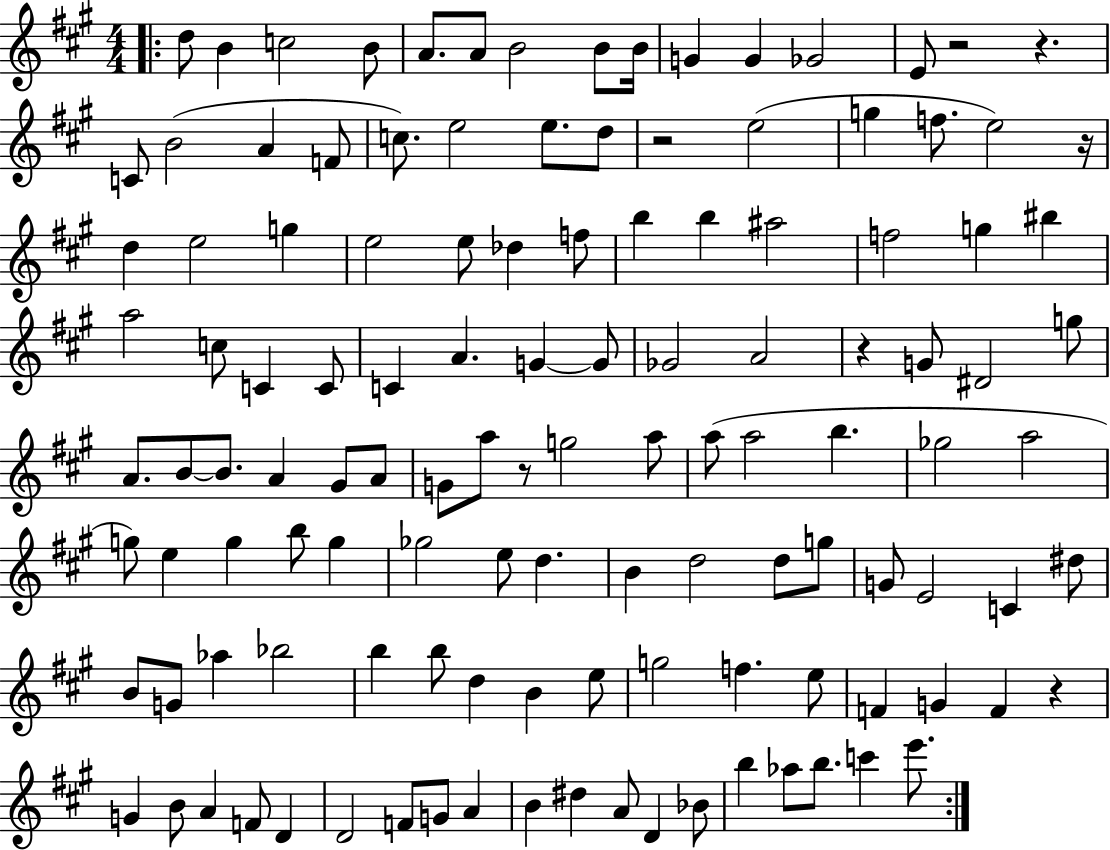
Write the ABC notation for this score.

X:1
T:
M:4/4
L:1/8
K:A
|: d B2 =c4 B | A3/2 A B4 B B/2 | =G2 =G2 _G4 | E z4 z3 |
=C (B4 A2 =F | =c3/2) e4 e3/2 d | z4 (e4 | =g2 =f3/2 e4) z/2 |
d2 e4 =g2 | e4 e _d2 =f | b2 b2 ^a4 | =f4 =g2 ^b2 |
a4 =c =C2 =C | =C2 A3 =G2- =G | _G4 A4 | z2 =G ^D4 =g |
A3/2 B- B3/2 A2 G A | =G a z =g4 a | (a a4 b3 | _g4 a4 |
=g) e2 =g2 b =g2 | _g4 e d3 | B2 d4 d =g | =G E4 =C2 ^d |
B =G _a2 _b4 | b2 b d2 B2 e | =g4 =f3 e | =F2 =G2 =F2 z2 |
=G2 B A2 =F D2 | D4 =F =G A2 | B2 ^d2 A =D2 _B | b2 _a b3/2 =c'2 e'3/2 :|